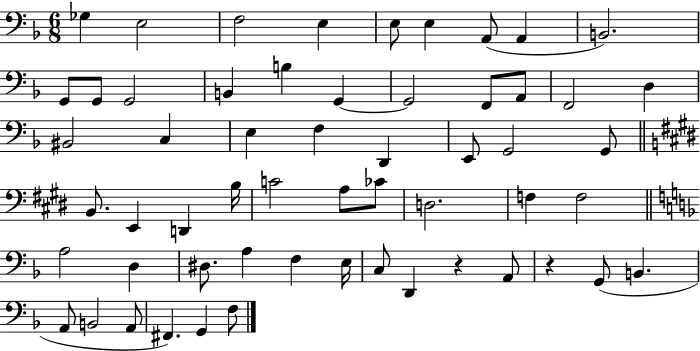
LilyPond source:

{
  \clef bass
  \numericTimeSignature
  \time 6/8
  \key f \major
  ges4 e2 | f2 e4 | e8 e4 a,8( a,4 | b,2.) | \break g,8 g,8 g,2 | b,4 b4 g,4~ | g,2 f,8 a,8 | f,2 d4 | \break bis,2 c4 | e4 f4 d,4 | e,8 g,2 g,8 | \bar "||" \break \key e \major b,8. e,4 d,4 b16 | c'2 a8 ces'8 | d2. | f4 f2 | \break \bar "||" \break \key d \minor a2 d4 | dis8. a4 f4 e16 | c8 d,4 r4 a,8 | r4 g,8( b,4. | \break a,8 b,2 a,8 | fis,4.) g,4 f8 | \bar "|."
}